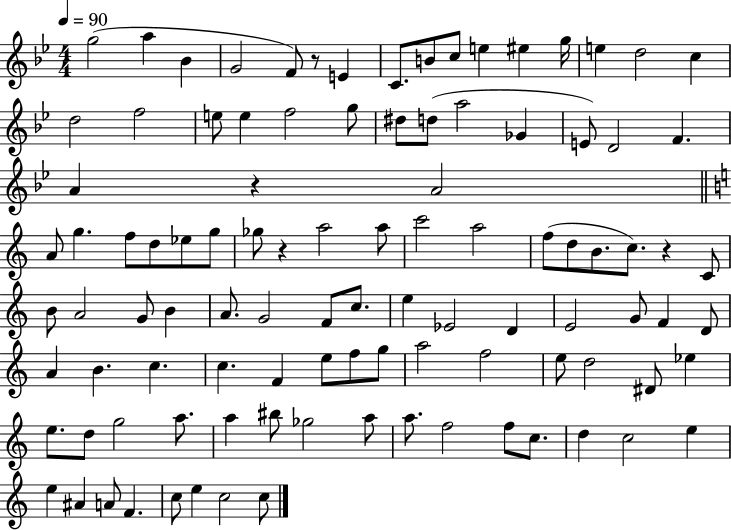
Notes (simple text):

G5/h A5/q Bb4/q G4/h F4/e R/e E4/q C4/e. B4/e C5/e E5/q E#5/q G5/s E5/q D5/h C5/q D5/h F5/h E5/e E5/q F5/h G5/e D#5/e D5/e A5/h Gb4/q E4/e D4/h F4/q. A4/q R/q A4/h A4/e G5/q. F5/e D5/e Eb5/e G5/e Gb5/e R/q A5/h A5/e C6/h A5/h F5/e D5/e B4/e. C5/e. R/q C4/e B4/e A4/h G4/e B4/q A4/e. G4/h F4/e C5/e. E5/q Eb4/h D4/q E4/h G4/e F4/q D4/e A4/q B4/q. C5/q. C5/q. F4/q E5/e F5/e G5/e A5/h F5/h E5/e D5/h D#4/e Eb5/q E5/e. D5/e G5/h A5/e. A5/q B#5/e Gb5/h A5/e A5/e. F5/h F5/e C5/e. D5/q C5/h E5/q E5/q A#4/q A4/e F4/q. C5/e E5/q C5/h C5/e